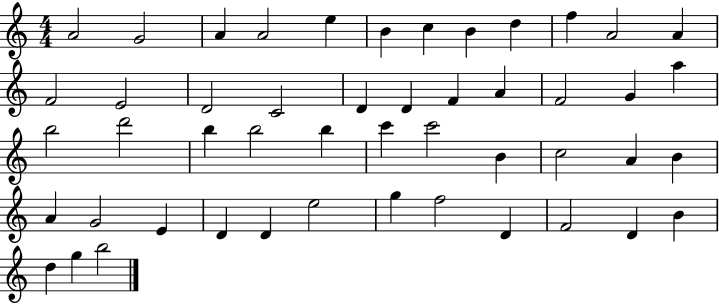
X:1
T:
M:4/4
L:1/8
K:C
A4 G4 | A2 A4 e2 | B2 c2 B2 d2 | f2 A4 A2 |
F4 E4 | D4 C4 | D2 D2 F2 A2 | F4 G2 a2 |
b4 d'4 | b2 b4 b2 | c'2 c'4 B2 | c4 A2 B2 |
A2 G4 E2 | D2 D2 e4 | g2 f4 D2 | F4 D2 B2 |
d2 g2 b4 |]